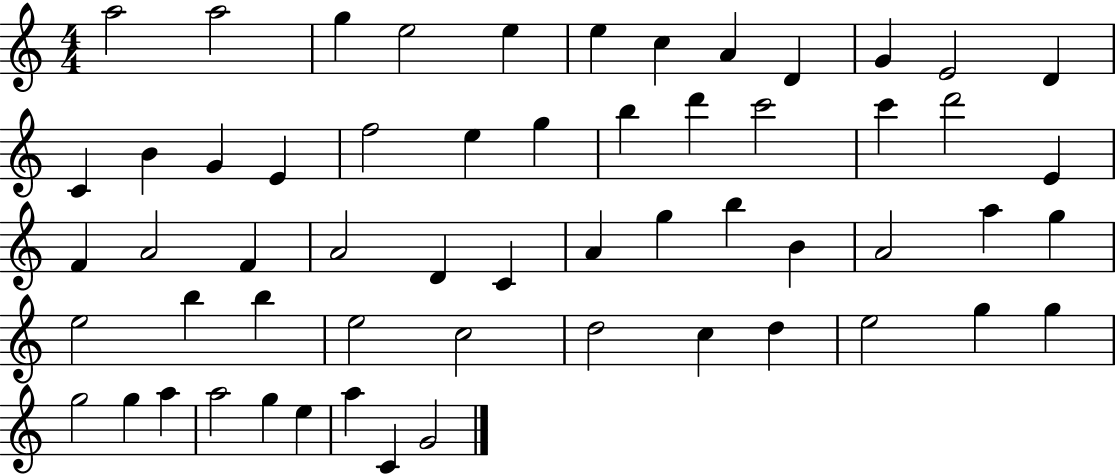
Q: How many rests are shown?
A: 0